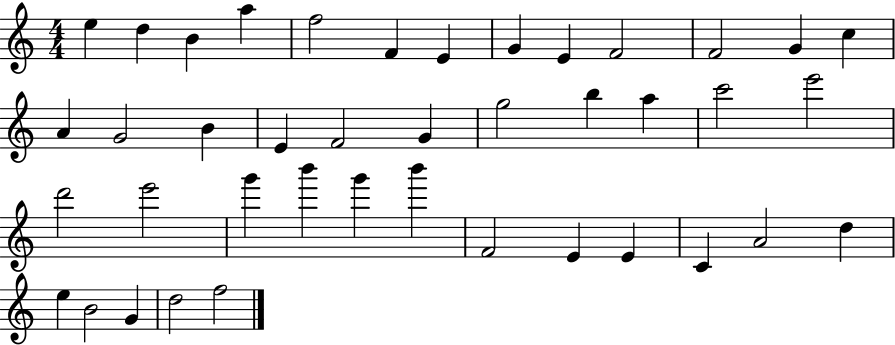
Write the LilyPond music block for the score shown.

{
  \clef treble
  \numericTimeSignature
  \time 4/4
  \key c \major
  e''4 d''4 b'4 a''4 | f''2 f'4 e'4 | g'4 e'4 f'2 | f'2 g'4 c''4 | \break a'4 g'2 b'4 | e'4 f'2 g'4 | g''2 b''4 a''4 | c'''2 e'''2 | \break d'''2 e'''2 | g'''4 b'''4 g'''4 b'''4 | f'2 e'4 e'4 | c'4 a'2 d''4 | \break e''4 b'2 g'4 | d''2 f''2 | \bar "|."
}